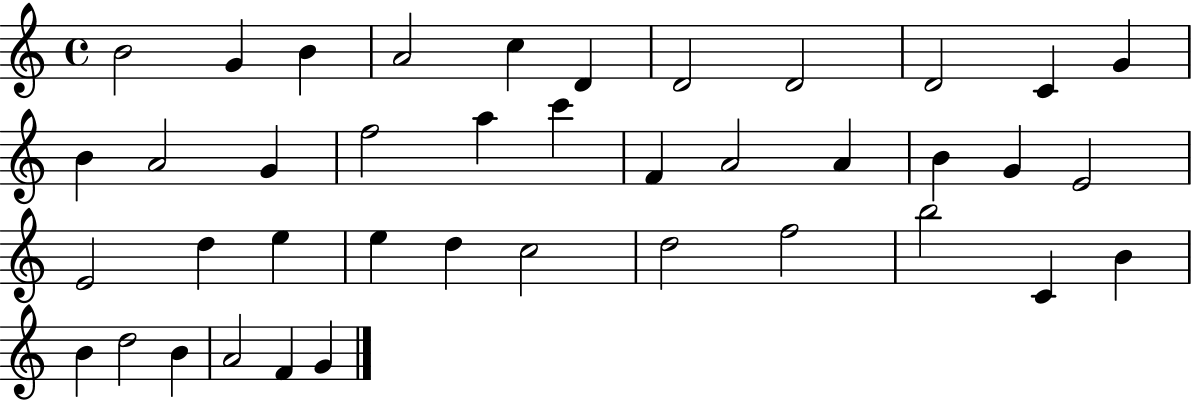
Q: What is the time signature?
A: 4/4